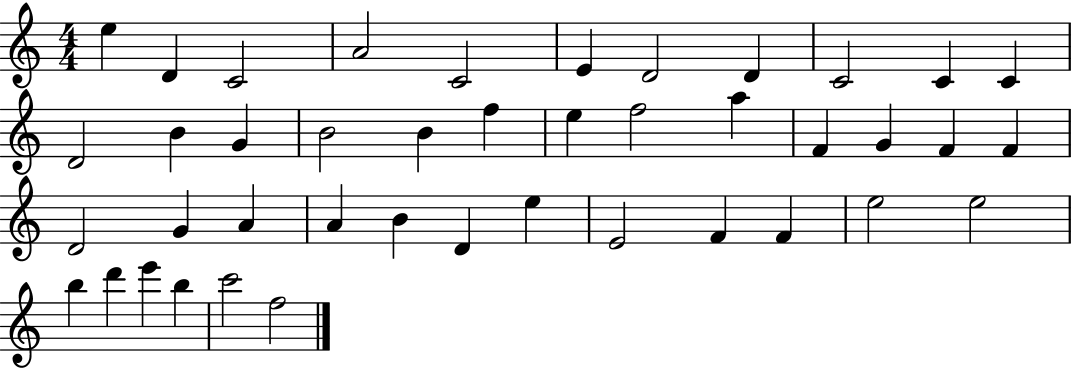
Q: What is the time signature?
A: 4/4